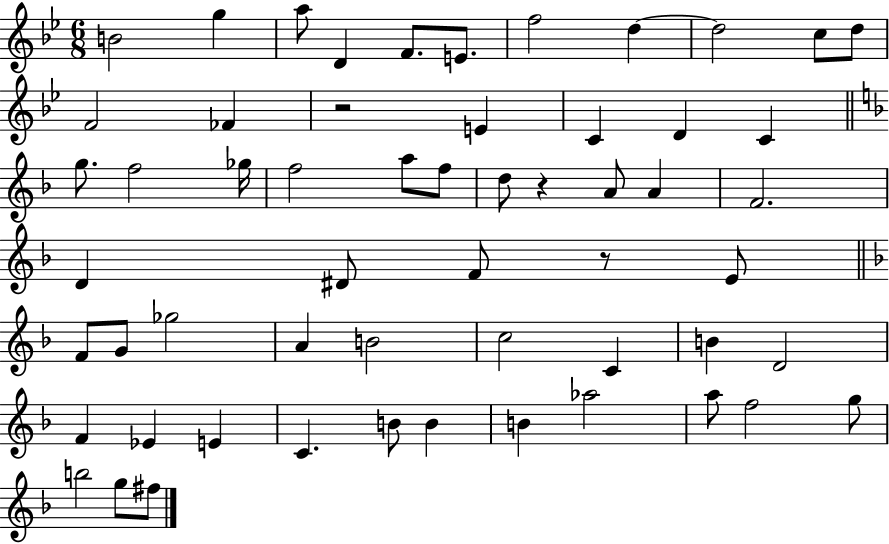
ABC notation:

X:1
T:
M:6/8
L:1/8
K:Bb
=B4 g2 | a D2 F3/2 =E3/2 | f4 d2- | d4 c d |
F4 _F2 | z4 =E2 | C2 D2 C2 ||
K:F
g3/2 f4 _g/2 | f4 a f | d z2 A A2 | F6 |
D2 ^D F z E ||
K:F
F G _g4 | A2 =B4 | c4 C2 | =B2 D4 |
F2 _E2 =E2 | C3 =B =B2 | =B2 _a4 | a f4 g |
=b4 g ^f |]